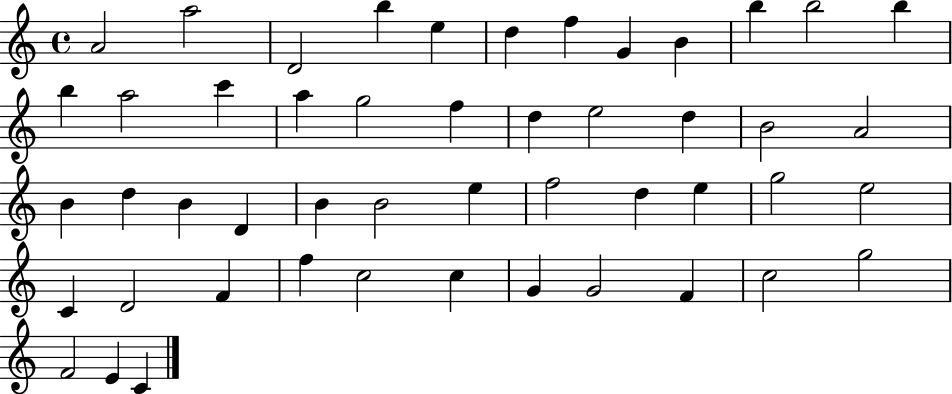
A4/h A5/h D4/h B5/q E5/q D5/q F5/q G4/q B4/q B5/q B5/h B5/q B5/q A5/h C6/q A5/q G5/h F5/q D5/q E5/h D5/q B4/h A4/h B4/q D5/q B4/q D4/q B4/q B4/h E5/q F5/h D5/q E5/q G5/h E5/h C4/q D4/h F4/q F5/q C5/h C5/q G4/q G4/h F4/q C5/h G5/h F4/h E4/q C4/q